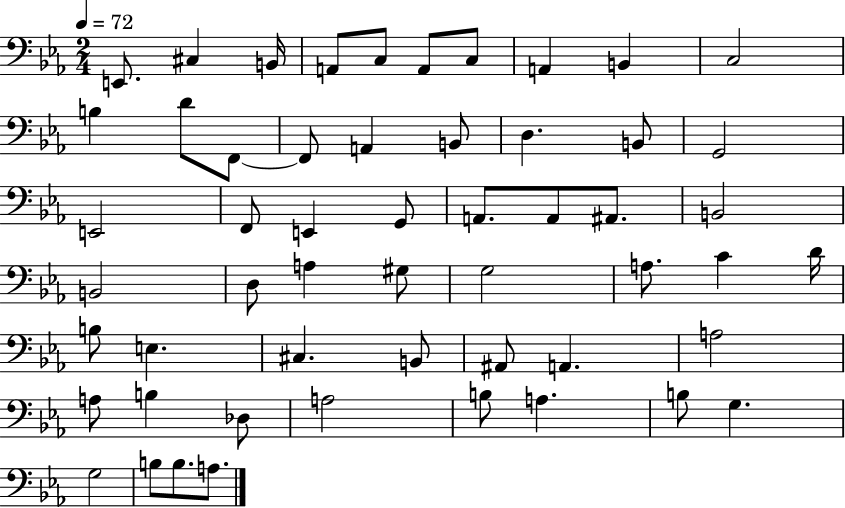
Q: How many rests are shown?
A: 0